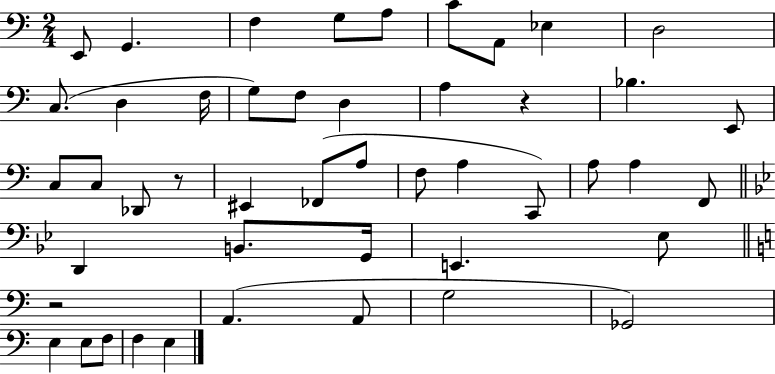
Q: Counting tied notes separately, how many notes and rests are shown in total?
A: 47